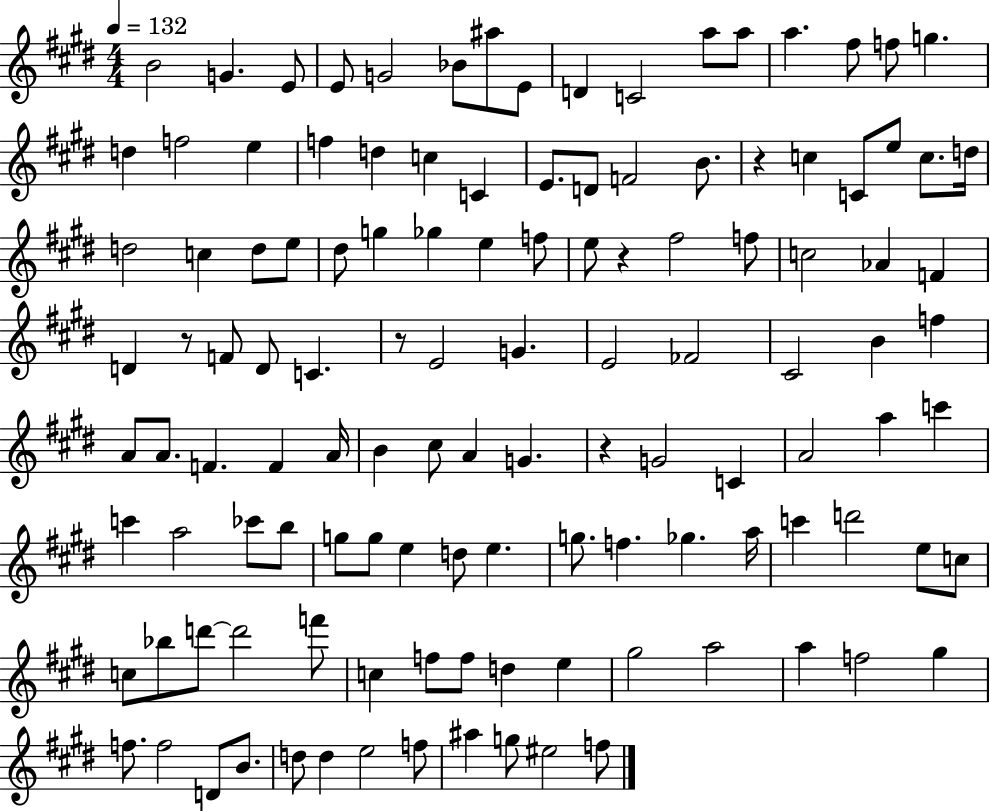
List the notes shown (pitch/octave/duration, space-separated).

B4/h G4/q. E4/e E4/e G4/h Bb4/e A#5/e E4/e D4/q C4/h A5/e A5/e A5/q. F#5/e F5/e G5/q. D5/q F5/h E5/q F5/q D5/q C5/q C4/q E4/e. D4/e F4/h B4/e. R/q C5/q C4/e E5/e C5/e. D5/s D5/h C5/q D5/e E5/e D#5/e G5/q Gb5/q E5/q F5/e E5/e R/q F#5/h F5/e C5/h Ab4/q F4/q D4/q R/e F4/e D4/e C4/q. R/e E4/h G4/q. E4/h Fb4/h C#4/h B4/q F5/q A4/e A4/e. F4/q. F4/q A4/s B4/q C#5/e A4/q G4/q. R/q G4/h C4/q A4/h A5/q C6/q C6/q A5/h Cb6/e B5/e G5/e G5/e E5/q D5/e E5/q. G5/e. F5/q. Gb5/q. A5/s C6/q D6/h E5/e C5/e C5/e Bb5/e D6/e D6/h F6/e C5/q F5/e F5/e D5/q E5/q G#5/h A5/h A5/q F5/h G#5/q F5/e. F5/h D4/e B4/e. D5/e D5/q E5/h F5/e A#5/q G5/e E#5/h F5/e